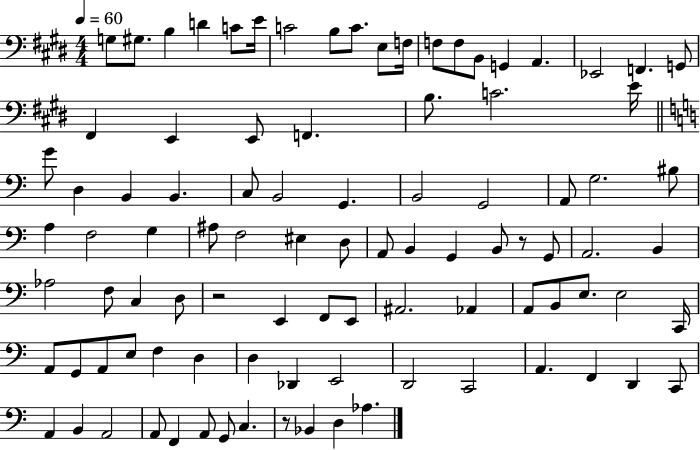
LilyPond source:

{
  \clef bass
  \numericTimeSignature
  \time 4/4
  \key e \major
  \tempo 4 = 60
  g8 gis8. b4 d'4 c'8 e'16 | c'2 b8 c'8. e8 f16 | f8 f8 b,8 g,4 a,4. | ees,2 f,4. g,8 | \break fis,4 e,4 e,8 f,4. | b8. c'2. e'16 | \bar "||" \break \key c \major g'8 d4 b,4 b,4. | c8 b,2 g,4. | b,2 g,2 | a,8 g2. bis8 | \break a4 f2 g4 | ais8 f2 eis4 d8 | a,8 b,4 g,4 b,8 r8 g,8 | a,2. b,4 | \break aes2 f8 c4 d8 | r2 e,4 f,8 e,8 | ais,2. aes,4 | a,8 b,8 e8. e2 c,16 | \break a,8 g,8 a,8 e8 f4 d4 | d4 des,4 e,2 | d,2 c,2 | a,4. f,4 d,4 c,8 | \break a,4 b,4 a,2 | a,8 f,4 a,8 g,8 c4. | r8 bes,4 d4 aes4. | \bar "|."
}